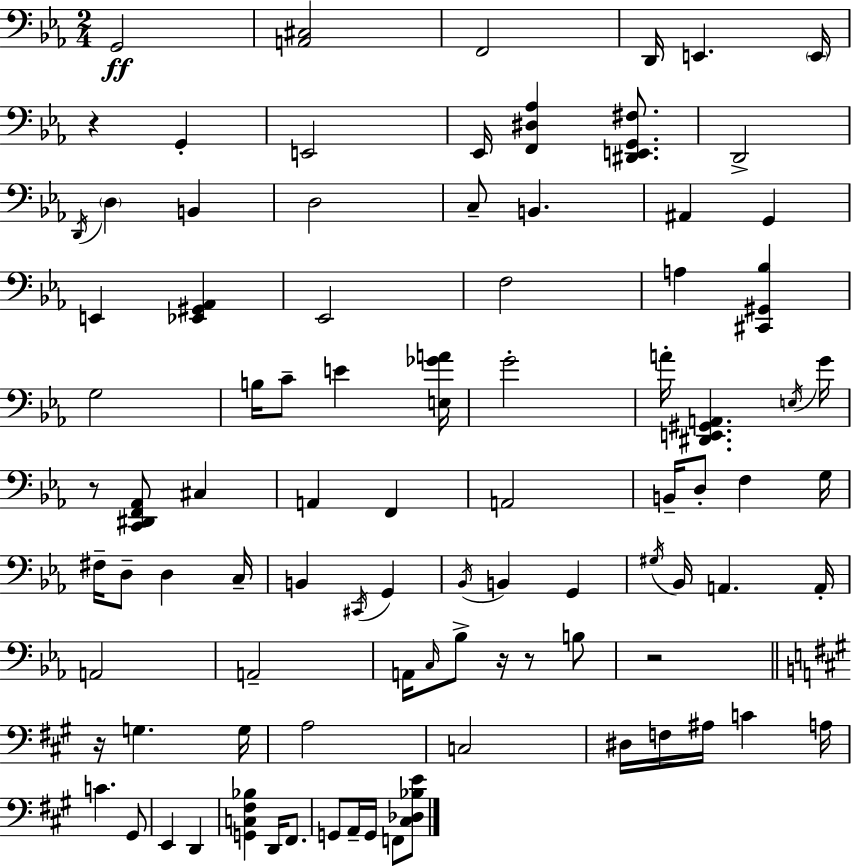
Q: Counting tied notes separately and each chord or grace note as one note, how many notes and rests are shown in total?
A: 92